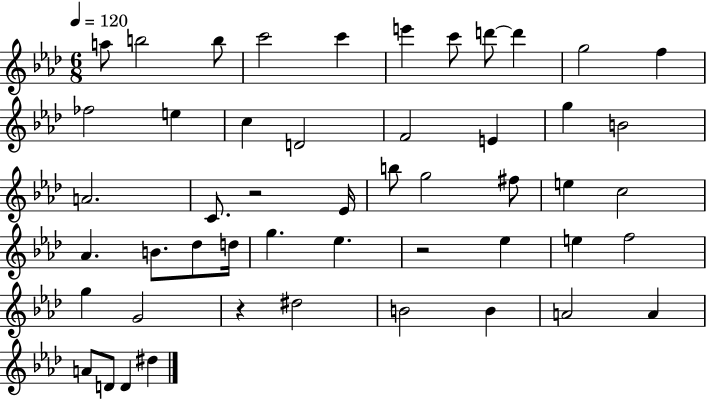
X:1
T:
M:6/8
L:1/8
Q:1/4=120
K:Ab
=a =b4 =b | c'4 c'2 | =e'2 c' =d'- =d'2 | g4 f2 |
_f4 =e2 | c2 =D4 | F4 =E2 | g2 =B4 |
=A6 | C3/2 z4 E/2 | =b g4 ^f | =e2 c4 |
A3 =B3/2 d =d/2 | g3 e3 | z4 e2 | =e2 f4 |
g2 G4 | z2 ^d4 | =B4 =B2 | =A4 =A2 |
=A =D =D2 ^d2 |]